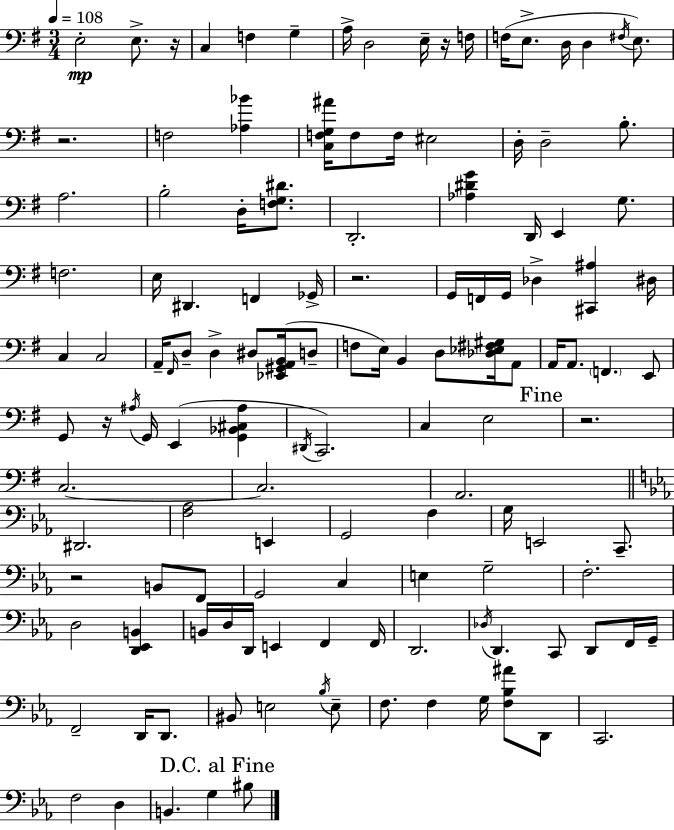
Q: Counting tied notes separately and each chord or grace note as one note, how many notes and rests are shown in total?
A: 130